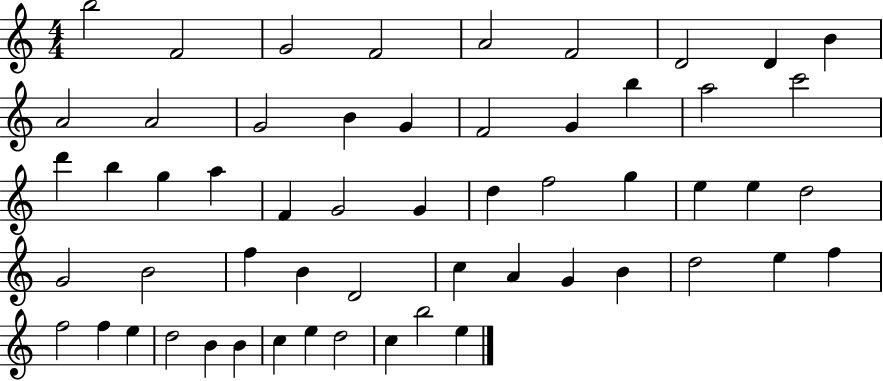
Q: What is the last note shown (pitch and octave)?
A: E5